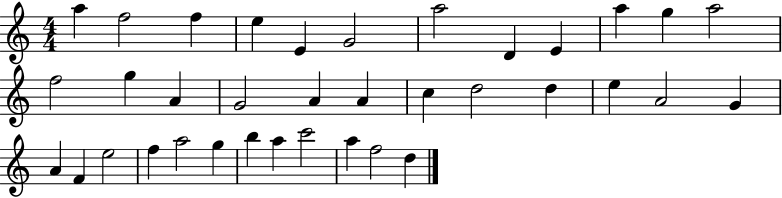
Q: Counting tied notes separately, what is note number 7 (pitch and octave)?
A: A5